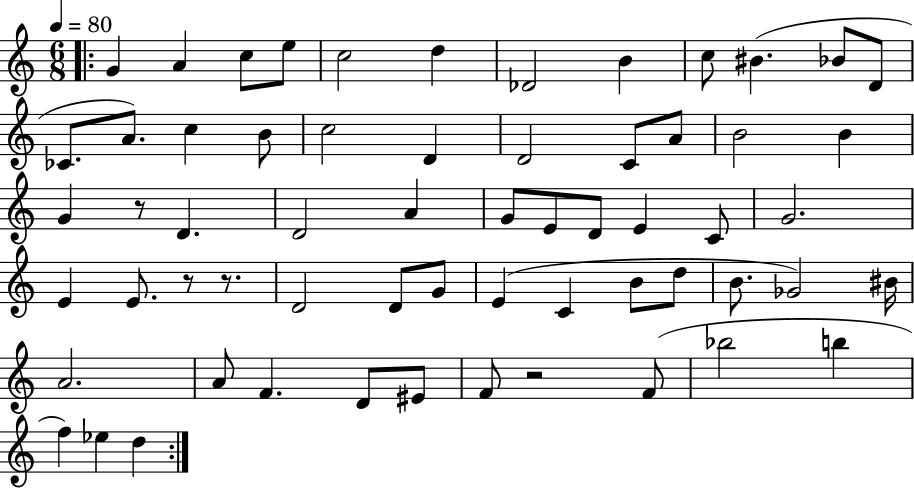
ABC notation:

X:1
T:
M:6/8
L:1/8
Q:1/4=80
K:C
|: G2 A2 c e | c4 d2 | _D4 B2 | c (^B3 _B D |
_C3/2 A3/2) =c2 B | c4 D2 | D4 C A | B4 B2 |
G2 z D3 | D4 A2 | G E D E2 C | G6 |
E2 E3/2 z z3/2 | D4 D G | (E2 C2 B d | B3/2 _G4) ^B/2 |
A6 | A F3 D ^E | F z4 (F | _b4 =b2 |
f2) _e2 d2 :|